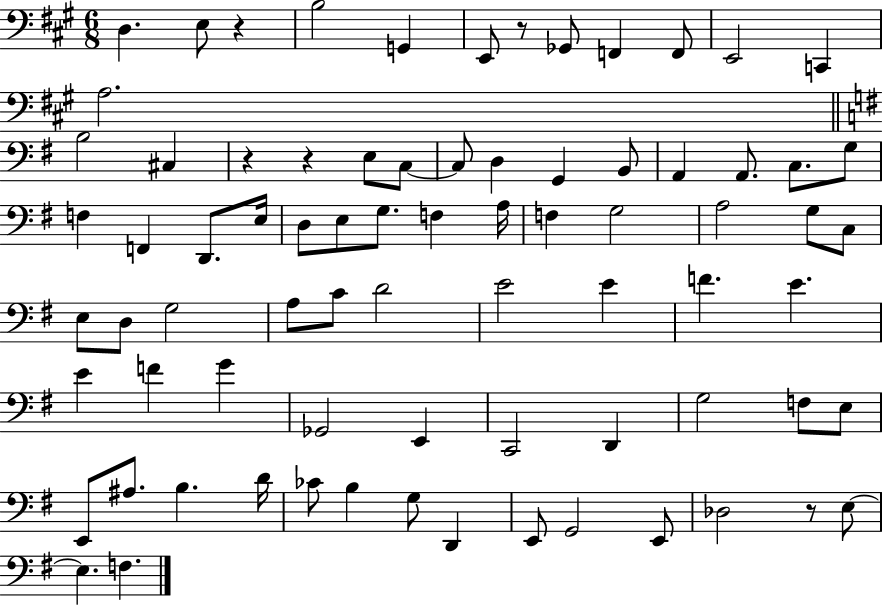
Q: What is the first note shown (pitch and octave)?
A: D3